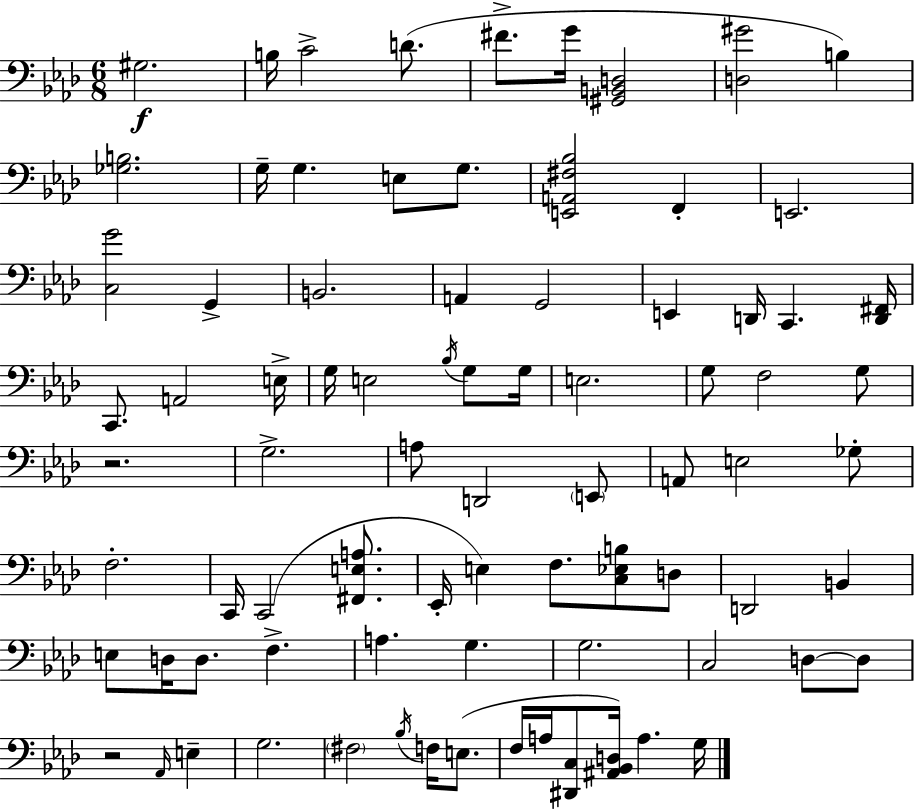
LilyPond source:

{
  \clef bass
  \numericTimeSignature
  \time 6/8
  \key aes \major
  gis2.\f | b16 c'2-> d'8.( | fis'8.-> g'16 <gis, b, d>2 | <d gis'>2 b4) | \break <ges b>2. | g16-- g4. e8 g8. | <e, a, fis bes>2 f,4-. | e,2. | \break <c g'>2 g,4-> | b,2. | a,4 g,2 | e,4 d,16 c,4. <d, fis,>16 | \break c,8. a,2 e16-> | g16 e2 \acciaccatura { bes16 } g8 g16 | e2. | g8 f2 g8 | \break r2. | g2.-> | a8 d,2 \parenthesize e,8 | a,8 e2 ges8-. | \break f2.-. | c,16 c,2( <fis, e a>8. | ees,16-. e4) f8. <c ees b>8 d8 | d,2 b,4 | \break e8 d16 d8. f4.-> | a4. g4. | g2. | c2 d8~ d8 | \break r2 \grace { aes,16 } e4-- | g2. | \parenthesize fis2 \acciaccatura { bes16 } f16 e8.( | f16 a16 <dis, c>8 <ais, bes, d>16) a4. g16 | \break \bar "|."
}